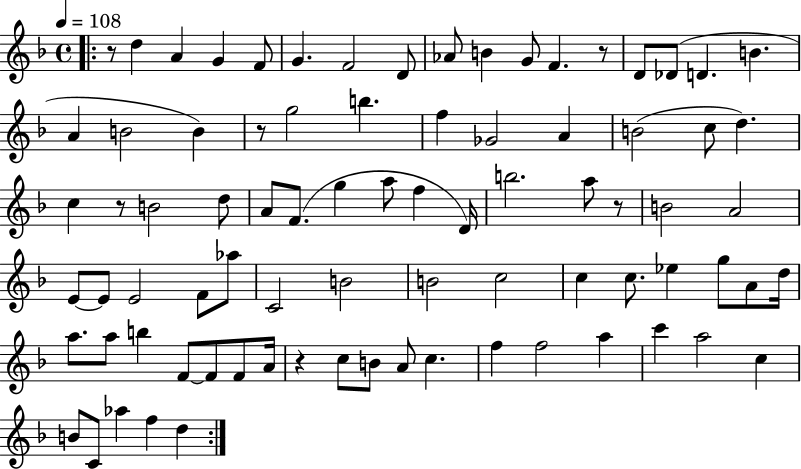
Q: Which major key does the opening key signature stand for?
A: F major